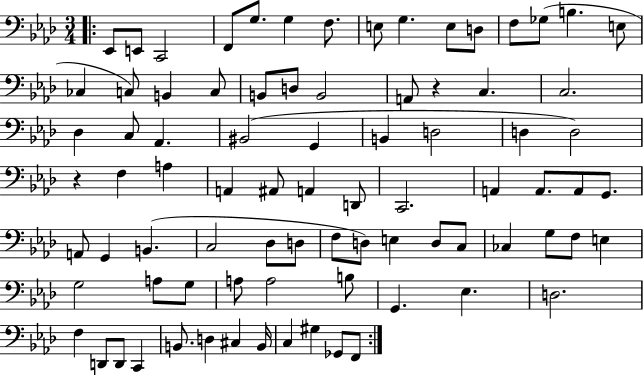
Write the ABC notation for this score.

X:1
T:
M:3/4
L:1/8
K:Ab clef=bass
|: E,, =E,, C,,4 | F,, G,3/2 G,2 F,3/2 | =E, G,3 =E, =D, | F, (_G, =B,3 =E, |
_C,2 =C,) =B,,2 =C, | =B,, =D, =B,,4 | =A,, z2 C,3 | C,6 |
D,2 C, A,,3 | (^B,,4 G,,2 | =B,,2 =D,4 | =D,2 =D,4) |
z2 F,2 =A,2 | =A,,2 ^A,, =A,,2 =D,, | C,,6 | =A,,2 =A,,3/2 =A,, G,,3/2 |
=A,, G,,2 (=B,,3 | C,4 D, =D, | F, =D,) =E,2 =D, C, | _C,2 G, F, =E,2 |
G,4 =A, G, | =A, =A,4 =B, | G,,3 E,3 | =D,6 |
F,2 =D,, =D,, C,,2 | =B,,3/2 =D,2 ^C,2 =B,,/2 | C,2 ^G,2 _G,, F,, :|